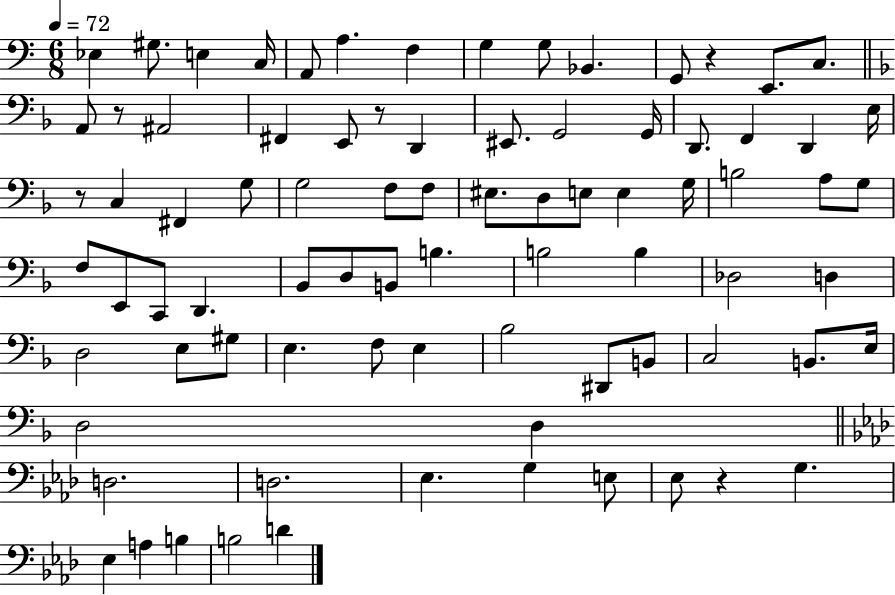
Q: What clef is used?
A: bass